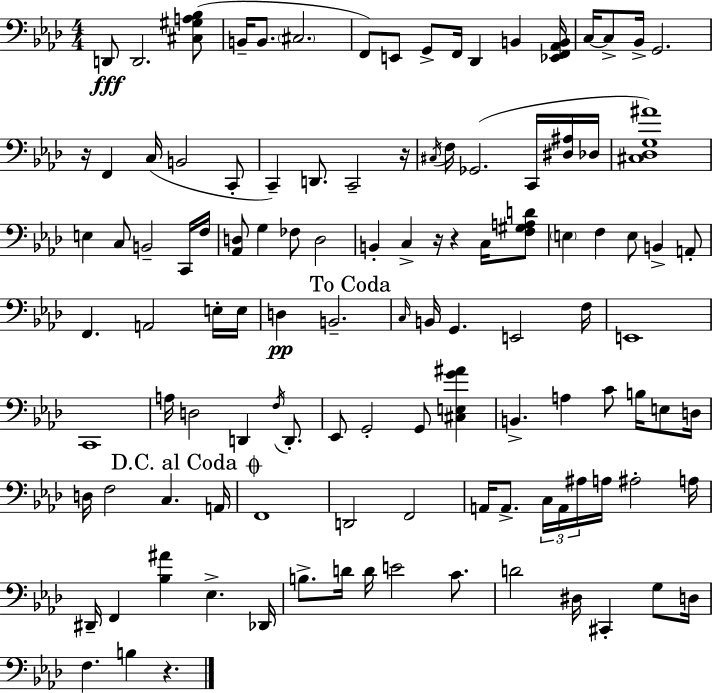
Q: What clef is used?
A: bass